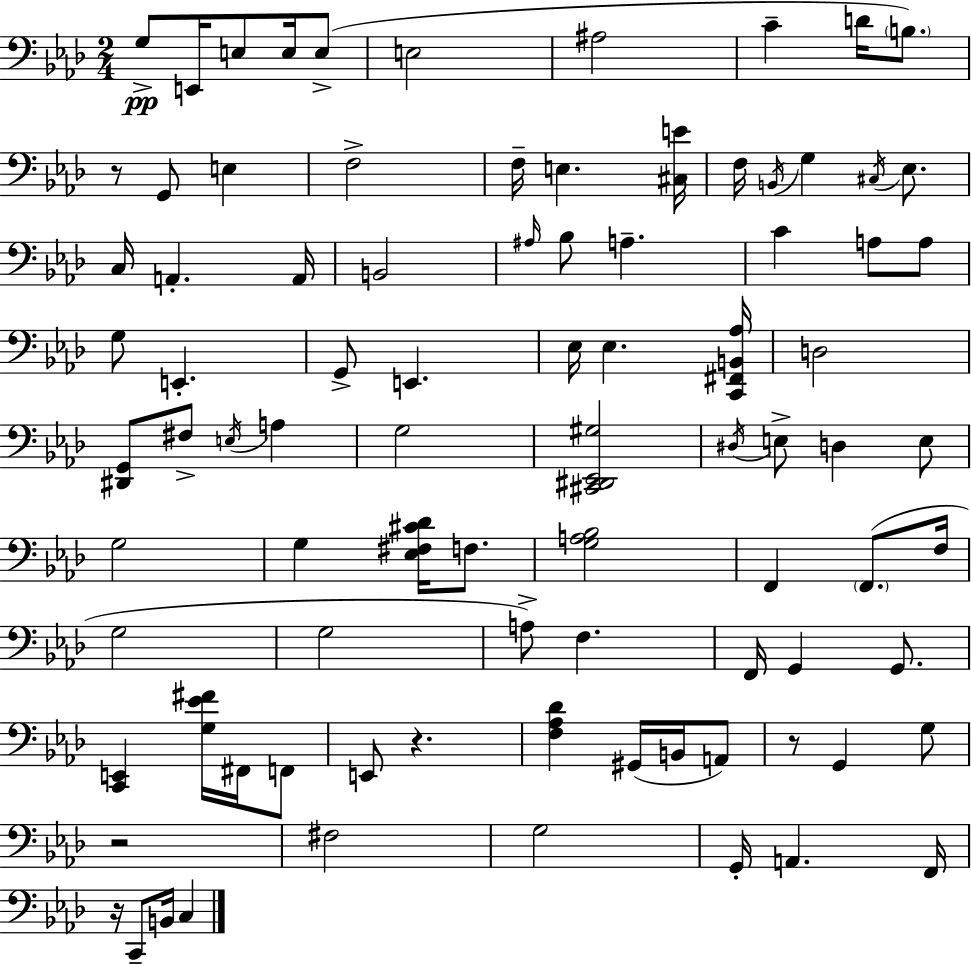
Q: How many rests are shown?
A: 5